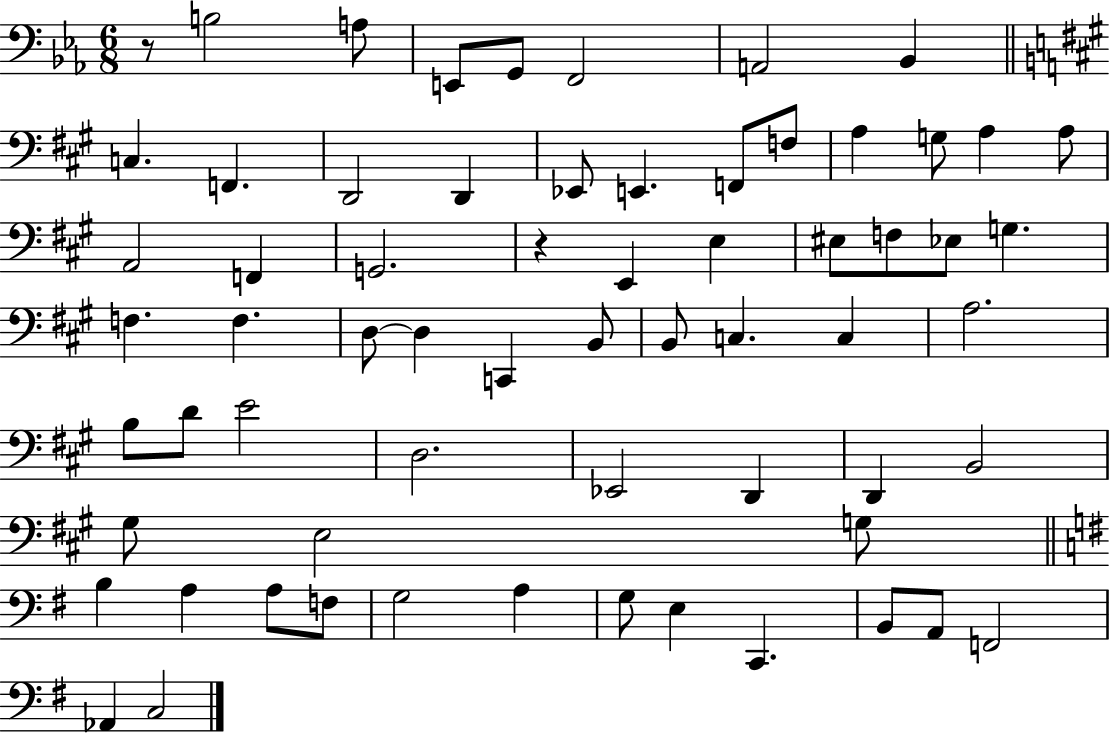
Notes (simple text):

R/e B3/h A3/e E2/e G2/e F2/h A2/h Bb2/q C3/q. F2/q. D2/h D2/q Eb2/e E2/q. F2/e F3/e A3/q G3/e A3/q A3/e A2/h F2/q G2/h. R/q E2/q E3/q E#3/e F3/e Eb3/e G3/q. F3/q. F3/q. D3/e D3/q C2/q B2/e B2/e C3/q. C3/q A3/h. B3/e D4/e E4/h D3/h. Eb2/h D2/q D2/q B2/h G#3/e E3/h G3/e B3/q A3/q A3/e F3/e G3/h A3/q G3/e E3/q C2/q. B2/e A2/e F2/h Ab2/q C3/h